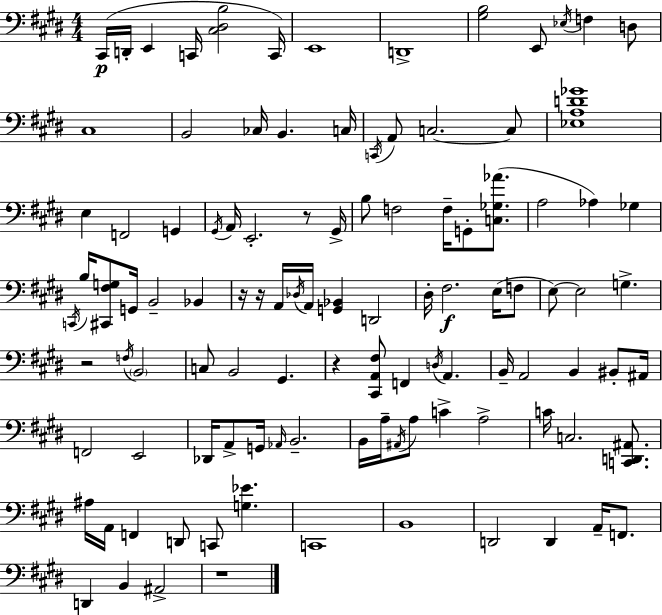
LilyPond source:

{
  \clef bass
  \numericTimeSignature
  \time 4/4
  \key e \major
  cis,16(\p d,16-. e,4 c,16 <cis dis b>2 c,16) | e,1 | d,1-> | <gis b>2 e,8 \acciaccatura { ees16 } f4 d8 | \break cis1 | b,2 ces16 b,4. c16 | \acciaccatura { c,16 } a,8 c2.~ c8 | <ees a d' ges'>1 | \break e4 f,2 g,4 | \acciaccatura { gis,16 } a,16 e,2.-. r8 gis,16-> | b8 f2 f16-- g,8-. <c ges aes'>8.( | a2 aes4) ges4 | \break \acciaccatura { c,16 } b16 <cis, fis g>8 g,16 b,2-- bes,4 | r16 r16 a,16 \acciaccatura { des16 } a,16 <g, bes,>4 d,2 | dis16-. fis2.\f e16( f8 | e8~) e2 g4.-> | \break r2 \acciaccatura { f16 } \parenthesize b,2 | c8 b,2 gis,4. | r4 <cis, a, fis>8 f,4 \acciaccatura { d16 } a,4. | b,16-- a,2 b,4 bis,8-. ais,16 | \break f,2 e,2 | des,16 a,8-> g,16 \grace { aes,16 } b,2.-- | b,16 a16-- \acciaccatura { ais,16 } a8 c'4-> a2-> | c'16 c2. <c, d, ais,>8. | \break ais16 a,16 f,4 d,8 c,8 <g ees'>4. | c,1 | b,1 | d,2 d,4 a,16-- f,8. | \break d,4 b,4 ais,2-> | r1 | \bar "|."
}